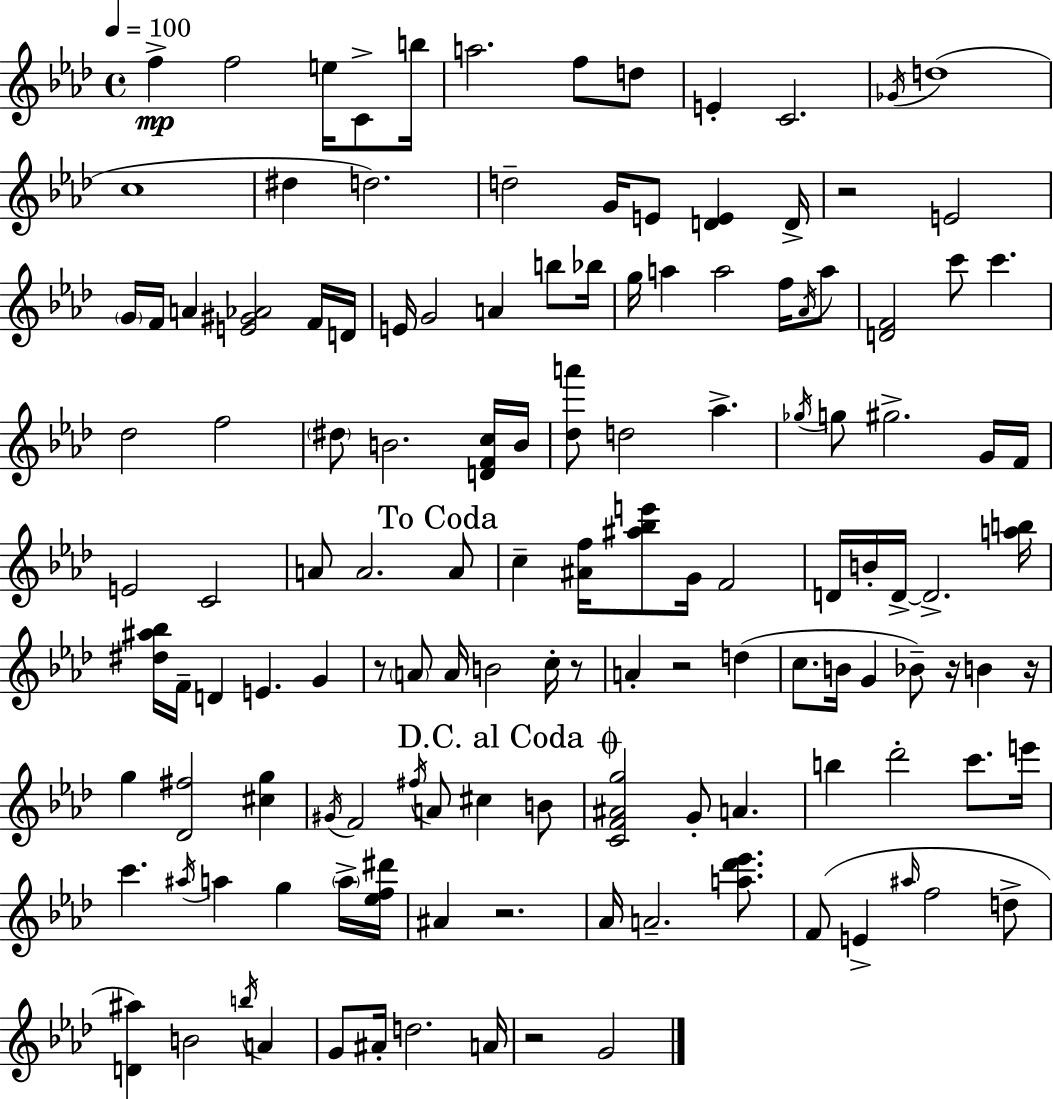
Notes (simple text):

F5/q F5/h E5/s C4/e B5/s A5/h. F5/e D5/e E4/q C4/h. {Gb4/s} D5/w C5/w D#5/q D5/h. D5/h G4/s E4/e [D4,E4]/q D4/s R/h E4/h G4/s F4/s A4/q [E4,G#4,Ab4]/h F4/s D4/s E4/s G4/h A4/q B5/e Bb5/s G5/s A5/q A5/h F5/s {Ab4/s} A5/e [D4,F4]/h C6/e C6/q. Db5/h F5/h D#5/e B4/h. [D4,F4,C5]/s B4/s [Db5,A6]/e D5/h Ab5/q. {Gb5/s} G5/e G#5/h. G4/s F4/s E4/h C4/h A4/e A4/h. A4/e C5/q [A#4,F5]/s [A#5,Bb5,E6]/e G4/s F4/h D4/s B4/s D4/s D4/h. [A5,B5]/s [D#5,A#5,Bb5]/s F4/s D4/q E4/q. G4/q R/e A4/e A4/s B4/h C5/s R/e A4/q R/h D5/q C5/e. B4/s G4/q Bb4/e R/s B4/q R/s G5/q [Db4,F#5]/h [C#5,G5]/q {G#4/s} F4/h {F#5/s} A4/e C#5/q B4/e [C4,F4,A#4,G5]/h G4/e A4/q. B5/q Db6/h C6/e. E6/s C6/q. {A#5/s} A5/q G5/q A5/s [Eb5,F5,D#6]/s A#4/q R/h. Ab4/s A4/h. [A5,Db6,Eb6]/e. F4/e E4/q {A#5/s} F5/h D5/e [D4,A#5]/q B4/h {B5/s} A4/q G4/e A#4/s D5/h. A4/s R/h G4/h